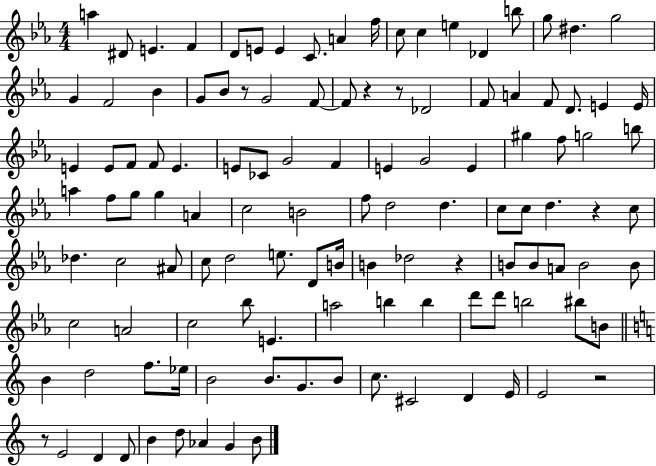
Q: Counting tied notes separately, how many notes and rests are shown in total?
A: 119